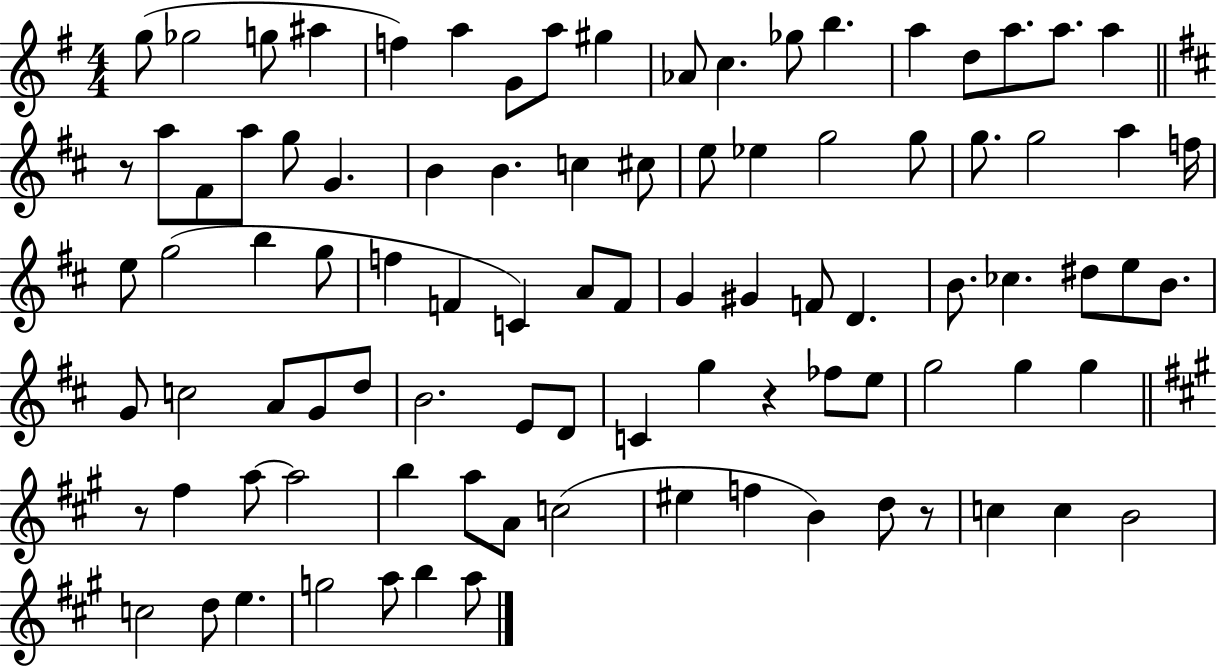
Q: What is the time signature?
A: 4/4